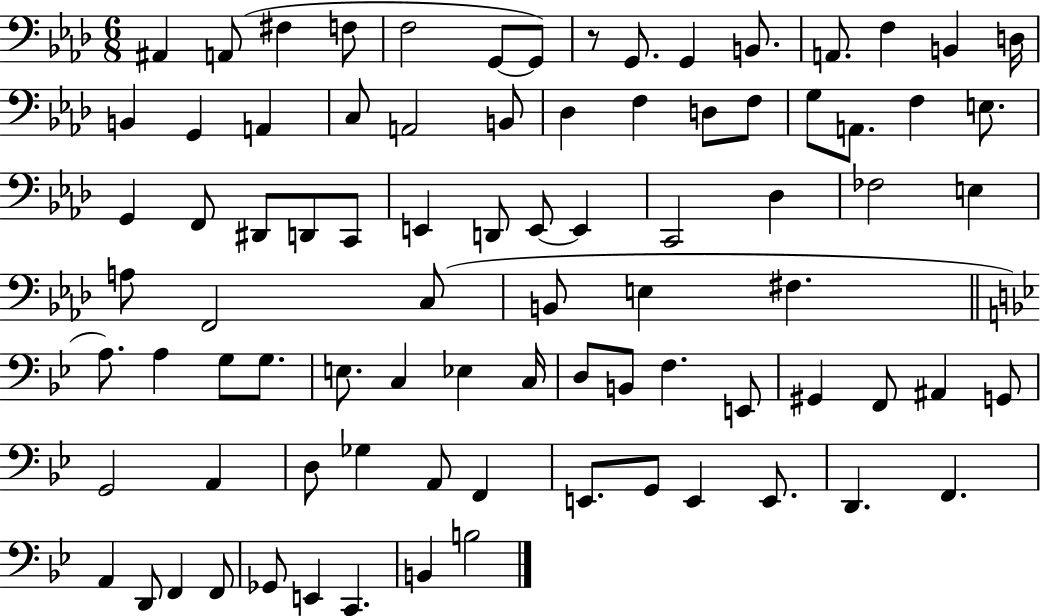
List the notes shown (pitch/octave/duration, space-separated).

A#2/q A2/e F#3/q F3/e F3/h G2/e G2/e R/e G2/e. G2/q B2/e. A2/e. F3/q B2/q D3/s B2/q G2/q A2/q C3/e A2/h B2/e Db3/q F3/q D3/e F3/e G3/e A2/e. F3/q E3/e. G2/q F2/e D#2/e D2/e C2/e E2/q D2/e E2/e E2/q C2/h Db3/q Fb3/h E3/q A3/e F2/h C3/e B2/e E3/q F#3/q. A3/e. A3/q G3/e G3/e. E3/e. C3/q Eb3/q C3/s D3/e B2/e F3/q. E2/e G#2/q F2/e A#2/q G2/e G2/h A2/q D3/e Gb3/q A2/e F2/q E2/e. G2/e E2/q E2/e. D2/q. F2/q. A2/q D2/e F2/q F2/e Gb2/e E2/q C2/q. B2/q B3/h